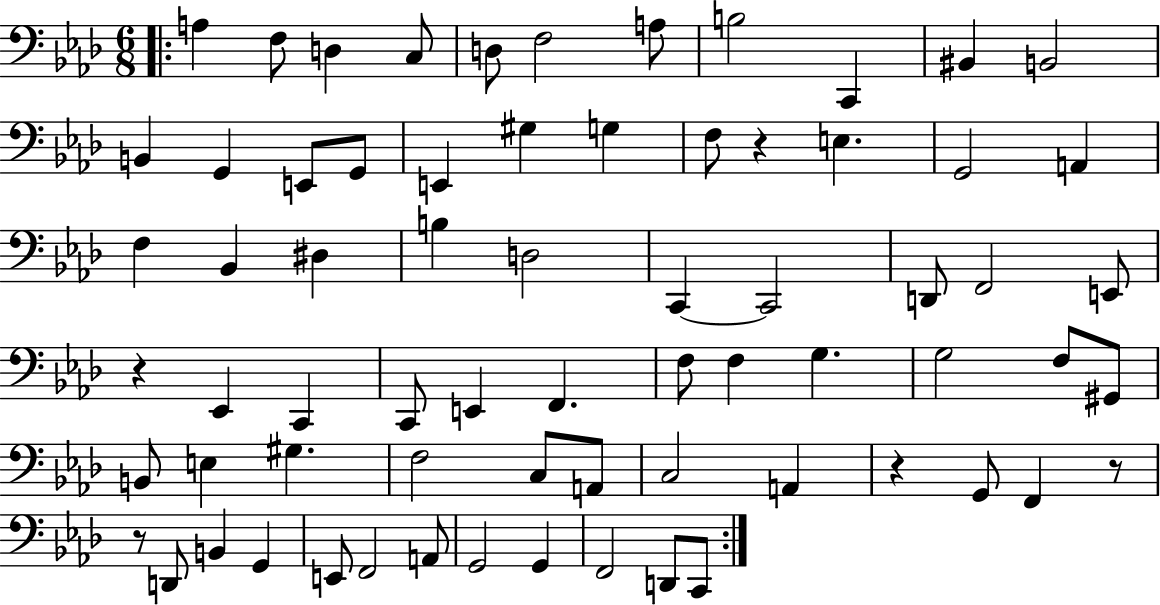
A3/q F3/e D3/q C3/e D3/e F3/h A3/e B3/h C2/q B#2/q B2/h B2/q G2/q E2/e G2/e E2/q G#3/q G3/q F3/e R/q E3/q. G2/h A2/q F3/q Bb2/q D#3/q B3/q D3/h C2/q C2/h D2/e F2/h E2/e R/q Eb2/q C2/q C2/e E2/q F2/q. F3/e F3/q G3/q. G3/h F3/e G#2/e B2/e E3/q G#3/q. F3/h C3/e A2/e C3/h A2/q R/q G2/e F2/q R/e R/e D2/e B2/q G2/q E2/e F2/h A2/e G2/h G2/q F2/h D2/e C2/e